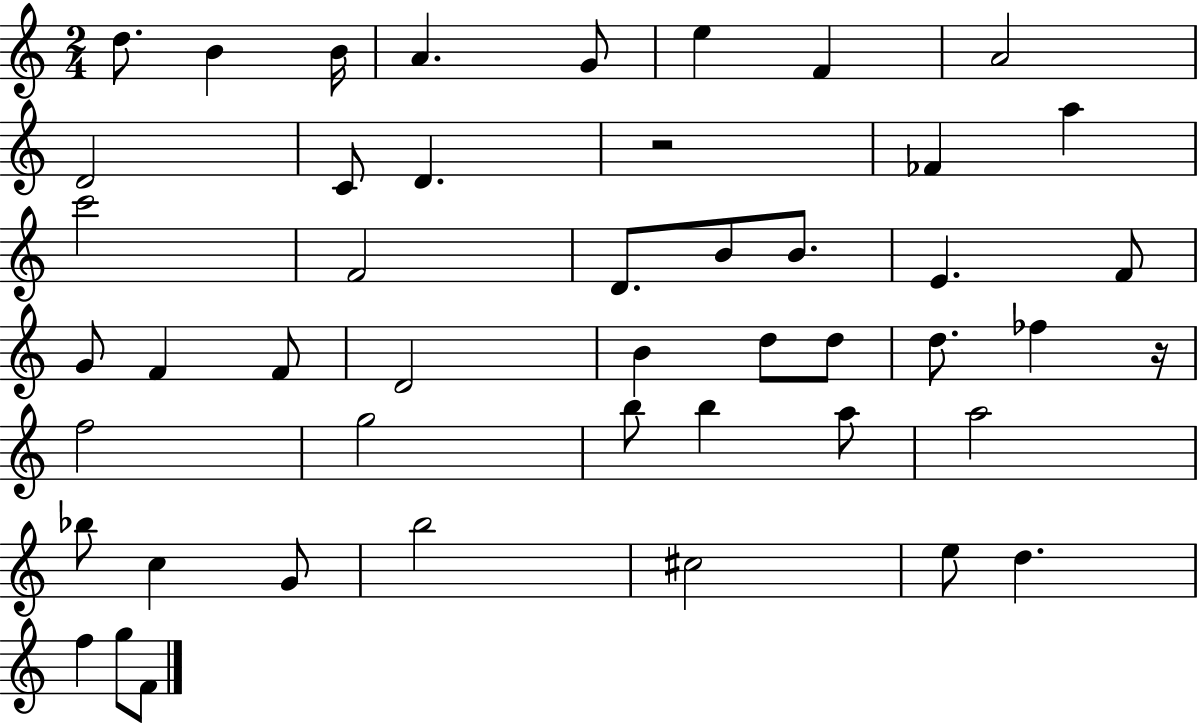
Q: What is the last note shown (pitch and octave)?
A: F4